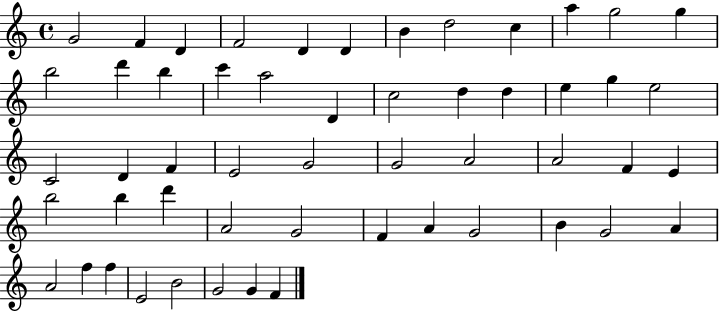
X:1
T:
M:C
L:1/8
K:C
G4 F2 D2 | F4 D2 D2 | B2 d4 c2 | a2 g4 g2 |
b4 d'2 b2 | c'2 a4 D2 | c4 d2 d2 | e2 g2 e4 |
C4 D2 F2 | E4 G4 | G4 A4 | A4 F2 E2 |
b4 b2 d'2 | A4 G4 | F2 A2 G4 | B2 G4 A2 |
A4 f2 f2 | E4 B4 | G4 G2 F2 |]